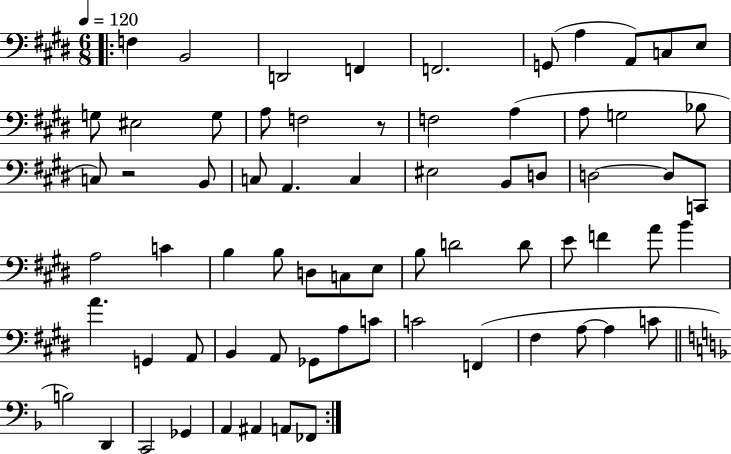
{
  \clef bass
  \numericTimeSignature
  \time 6/8
  \key e \major
  \tempo 4 = 120
  \repeat volta 2 { \bar ".|:" f4 b,2 | d,2 f,4 | f,2. | g,8( a4 a,8) c8 e8 | \break g8 eis2 g8 | a8 f2 r8 | f2 a4( | a8 g2 bes8 | \break c8) r2 b,8 | c8 a,4. c4 | eis2 b,8 d8 | d2~ d8 c,8 | \break a2 c'4 | b4 b8 d8 c8 e8 | b8 d'2 d'8 | e'8 f'4 a'8 b'4 | \break a'4. g,4 a,8 | b,4 a,8 ges,8 a8 c'8 | c'2 f,4( | fis4 a8~ a4 c'8 | \break \bar "||" \break \key d \minor b2) d,4 | c,2 ges,4 | a,4 ais,4 a,8 fes,8 | }
}